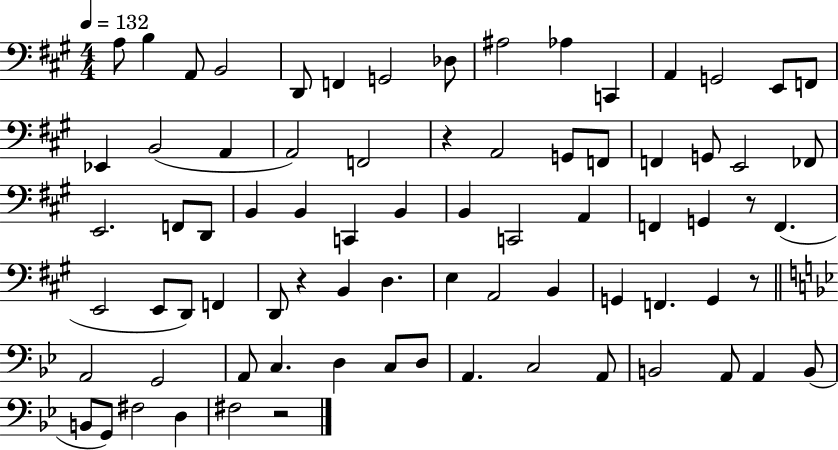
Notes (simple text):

A3/e B3/q A2/e B2/h D2/e F2/q G2/h Db3/e A#3/h Ab3/q C2/q A2/q G2/h E2/e F2/e Eb2/q B2/h A2/q A2/h F2/h R/q A2/h G2/e F2/e F2/q G2/e E2/h Fb2/e E2/h. F2/e D2/e B2/q B2/q C2/q B2/q B2/q C2/h A2/q F2/q G2/q R/e F2/q. E2/h E2/e D2/e F2/q D2/e R/q B2/q D3/q. E3/q A2/h B2/q G2/q F2/q. G2/q R/e A2/h G2/h A2/e C3/q. D3/q C3/e D3/e A2/q. C3/h A2/e B2/h A2/e A2/q B2/e B2/e G2/e F#3/h D3/q F#3/h R/h